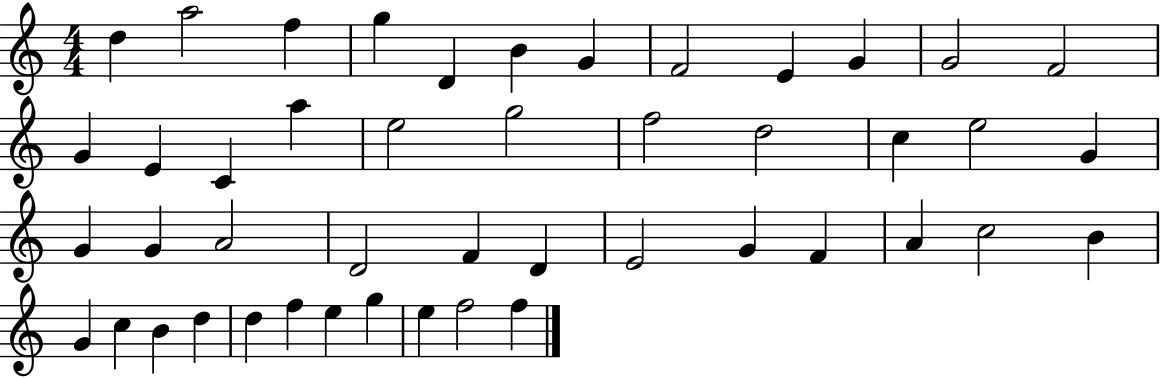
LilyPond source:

{
  \clef treble
  \numericTimeSignature
  \time 4/4
  \key c \major
  d''4 a''2 f''4 | g''4 d'4 b'4 g'4 | f'2 e'4 g'4 | g'2 f'2 | \break g'4 e'4 c'4 a''4 | e''2 g''2 | f''2 d''2 | c''4 e''2 g'4 | \break g'4 g'4 a'2 | d'2 f'4 d'4 | e'2 g'4 f'4 | a'4 c''2 b'4 | \break g'4 c''4 b'4 d''4 | d''4 f''4 e''4 g''4 | e''4 f''2 f''4 | \bar "|."
}